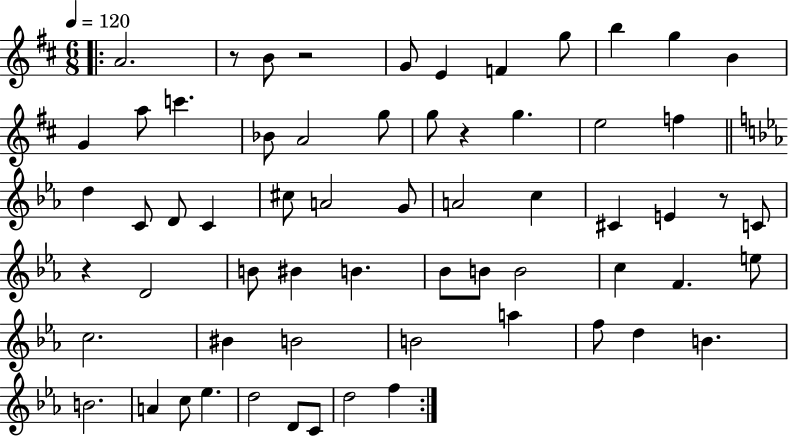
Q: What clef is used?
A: treble